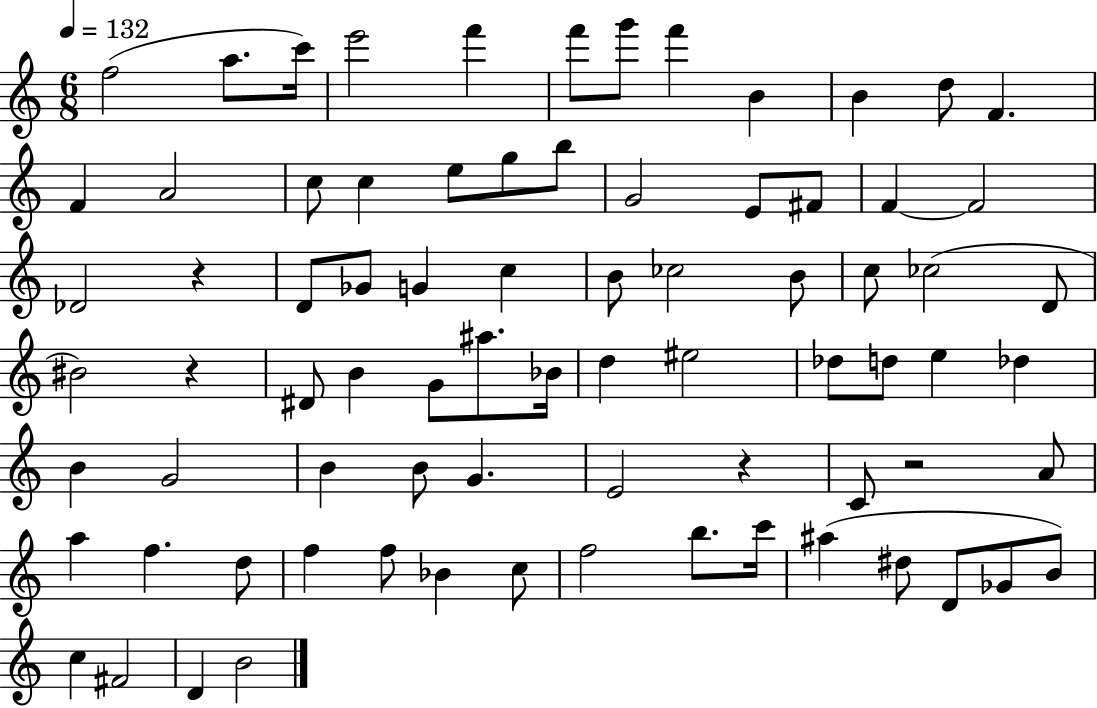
X:1
T:
M:6/8
L:1/8
Q:1/4=132
K:C
(f4 a3/2 c'/2) | e'4 f'2 | f' g' f'2 B2 | B2 d F3 |
F2 A4 | c c2 e g b | G4 E ^F | F2- F4 |
_D4 z2 | D _G =G2 c2 | B _c4 B | c (_c4 D |
^B4) z2 | ^D B2 G ^a3/2 _B/2 | d2 ^e4 | _d =d e2 _d2 |
B2 G4 | B2 B G3 | E4 z2 | C z4 A |
a2 f3 d | f2 f _B2 c | f4 b3/2 c'/2 | (^a2 ^d =D _G B) |
c2 ^F4 | D2 B4 |]